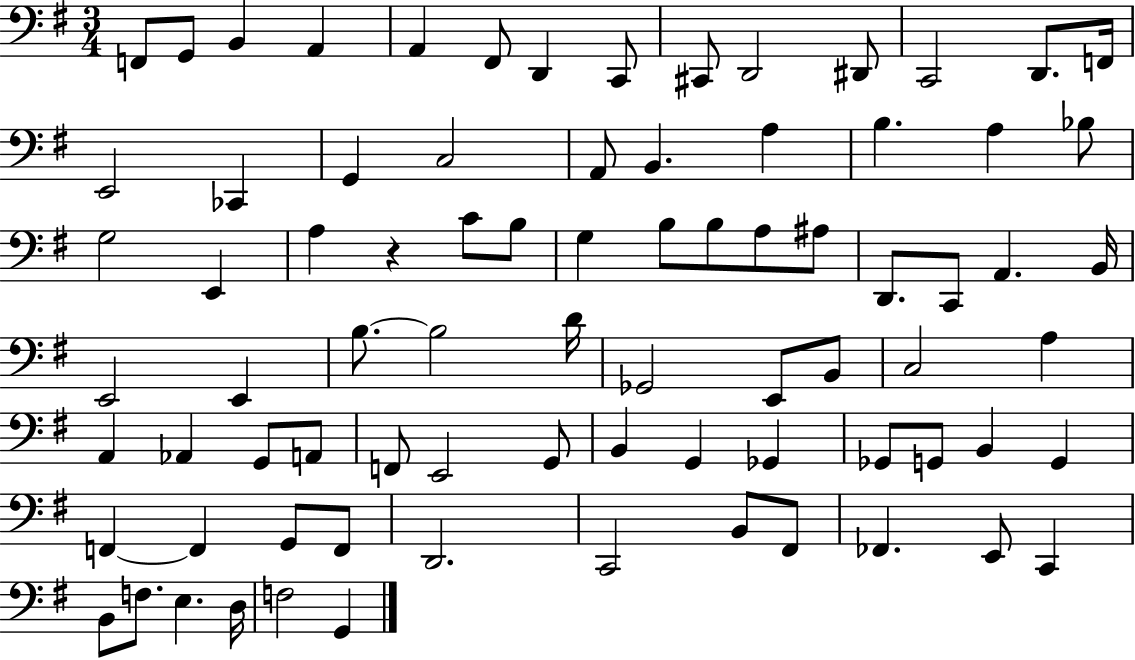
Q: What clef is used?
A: bass